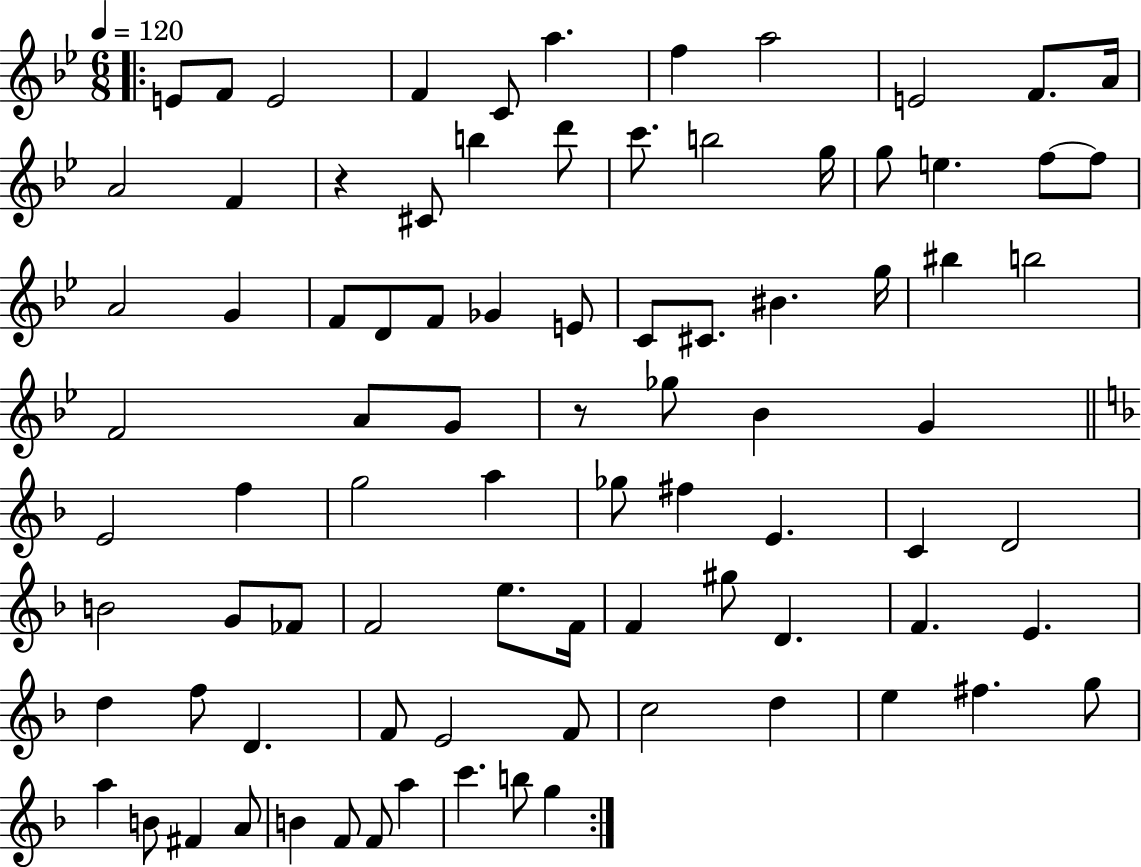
{
  \clef treble
  \numericTimeSignature
  \time 6/8
  \key bes \major
  \tempo 4 = 120
  \repeat volta 2 { \bar ".|:" e'8 f'8 e'2 | f'4 c'8 a''4. | f''4 a''2 | e'2 f'8. a'16 | \break a'2 f'4 | r4 cis'8 b''4 d'''8 | c'''8. b''2 g''16 | g''8 e''4. f''8~ f''8 | \break a'2 g'4 | f'8 d'8 f'8 ges'4 e'8 | c'8 cis'8. bis'4. g''16 | bis''4 b''2 | \break f'2 a'8 g'8 | r8 ges''8 bes'4 g'4 | \bar "||" \break \key f \major e'2 f''4 | g''2 a''4 | ges''8 fis''4 e'4. | c'4 d'2 | \break b'2 g'8 fes'8 | f'2 e''8. f'16 | f'4 gis''8 d'4. | f'4. e'4. | \break d''4 f''8 d'4. | f'8 e'2 f'8 | c''2 d''4 | e''4 fis''4. g''8 | \break a''4 b'8 fis'4 a'8 | b'4 f'8 f'8 a''4 | c'''4. b''8 g''4 | }
}